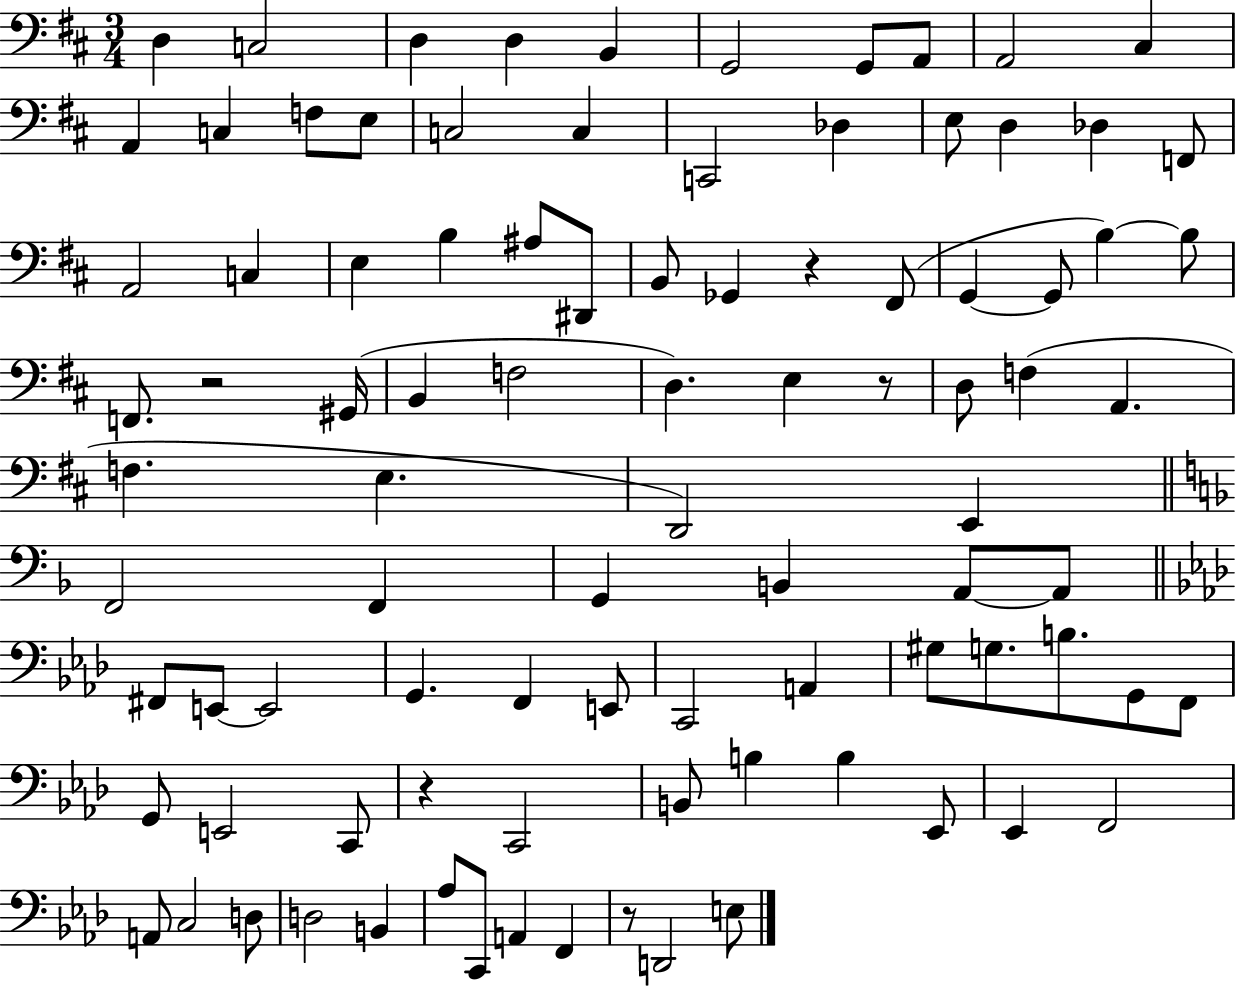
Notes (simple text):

D3/q C3/h D3/q D3/q B2/q G2/h G2/e A2/e A2/h C#3/q A2/q C3/q F3/e E3/e C3/h C3/q C2/h Db3/q E3/e D3/q Db3/q F2/e A2/h C3/q E3/q B3/q A#3/e D#2/e B2/e Gb2/q R/q F#2/e G2/q G2/e B3/q B3/e F2/e. R/h G#2/s B2/q F3/h D3/q. E3/q R/e D3/e F3/q A2/q. F3/q. E3/q. D2/h E2/q F2/h F2/q G2/q B2/q A2/e A2/e F#2/e E2/e E2/h G2/q. F2/q E2/e C2/h A2/q G#3/e G3/e. B3/e. G2/e F2/e G2/e E2/h C2/e R/q C2/h B2/e B3/q B3/q Eb2/e Eb2/q F2/h A2/e C3/h D3/e D3/h B2/q Ab3/e C2/e A2/q F2/q R/e D2/h E3/e